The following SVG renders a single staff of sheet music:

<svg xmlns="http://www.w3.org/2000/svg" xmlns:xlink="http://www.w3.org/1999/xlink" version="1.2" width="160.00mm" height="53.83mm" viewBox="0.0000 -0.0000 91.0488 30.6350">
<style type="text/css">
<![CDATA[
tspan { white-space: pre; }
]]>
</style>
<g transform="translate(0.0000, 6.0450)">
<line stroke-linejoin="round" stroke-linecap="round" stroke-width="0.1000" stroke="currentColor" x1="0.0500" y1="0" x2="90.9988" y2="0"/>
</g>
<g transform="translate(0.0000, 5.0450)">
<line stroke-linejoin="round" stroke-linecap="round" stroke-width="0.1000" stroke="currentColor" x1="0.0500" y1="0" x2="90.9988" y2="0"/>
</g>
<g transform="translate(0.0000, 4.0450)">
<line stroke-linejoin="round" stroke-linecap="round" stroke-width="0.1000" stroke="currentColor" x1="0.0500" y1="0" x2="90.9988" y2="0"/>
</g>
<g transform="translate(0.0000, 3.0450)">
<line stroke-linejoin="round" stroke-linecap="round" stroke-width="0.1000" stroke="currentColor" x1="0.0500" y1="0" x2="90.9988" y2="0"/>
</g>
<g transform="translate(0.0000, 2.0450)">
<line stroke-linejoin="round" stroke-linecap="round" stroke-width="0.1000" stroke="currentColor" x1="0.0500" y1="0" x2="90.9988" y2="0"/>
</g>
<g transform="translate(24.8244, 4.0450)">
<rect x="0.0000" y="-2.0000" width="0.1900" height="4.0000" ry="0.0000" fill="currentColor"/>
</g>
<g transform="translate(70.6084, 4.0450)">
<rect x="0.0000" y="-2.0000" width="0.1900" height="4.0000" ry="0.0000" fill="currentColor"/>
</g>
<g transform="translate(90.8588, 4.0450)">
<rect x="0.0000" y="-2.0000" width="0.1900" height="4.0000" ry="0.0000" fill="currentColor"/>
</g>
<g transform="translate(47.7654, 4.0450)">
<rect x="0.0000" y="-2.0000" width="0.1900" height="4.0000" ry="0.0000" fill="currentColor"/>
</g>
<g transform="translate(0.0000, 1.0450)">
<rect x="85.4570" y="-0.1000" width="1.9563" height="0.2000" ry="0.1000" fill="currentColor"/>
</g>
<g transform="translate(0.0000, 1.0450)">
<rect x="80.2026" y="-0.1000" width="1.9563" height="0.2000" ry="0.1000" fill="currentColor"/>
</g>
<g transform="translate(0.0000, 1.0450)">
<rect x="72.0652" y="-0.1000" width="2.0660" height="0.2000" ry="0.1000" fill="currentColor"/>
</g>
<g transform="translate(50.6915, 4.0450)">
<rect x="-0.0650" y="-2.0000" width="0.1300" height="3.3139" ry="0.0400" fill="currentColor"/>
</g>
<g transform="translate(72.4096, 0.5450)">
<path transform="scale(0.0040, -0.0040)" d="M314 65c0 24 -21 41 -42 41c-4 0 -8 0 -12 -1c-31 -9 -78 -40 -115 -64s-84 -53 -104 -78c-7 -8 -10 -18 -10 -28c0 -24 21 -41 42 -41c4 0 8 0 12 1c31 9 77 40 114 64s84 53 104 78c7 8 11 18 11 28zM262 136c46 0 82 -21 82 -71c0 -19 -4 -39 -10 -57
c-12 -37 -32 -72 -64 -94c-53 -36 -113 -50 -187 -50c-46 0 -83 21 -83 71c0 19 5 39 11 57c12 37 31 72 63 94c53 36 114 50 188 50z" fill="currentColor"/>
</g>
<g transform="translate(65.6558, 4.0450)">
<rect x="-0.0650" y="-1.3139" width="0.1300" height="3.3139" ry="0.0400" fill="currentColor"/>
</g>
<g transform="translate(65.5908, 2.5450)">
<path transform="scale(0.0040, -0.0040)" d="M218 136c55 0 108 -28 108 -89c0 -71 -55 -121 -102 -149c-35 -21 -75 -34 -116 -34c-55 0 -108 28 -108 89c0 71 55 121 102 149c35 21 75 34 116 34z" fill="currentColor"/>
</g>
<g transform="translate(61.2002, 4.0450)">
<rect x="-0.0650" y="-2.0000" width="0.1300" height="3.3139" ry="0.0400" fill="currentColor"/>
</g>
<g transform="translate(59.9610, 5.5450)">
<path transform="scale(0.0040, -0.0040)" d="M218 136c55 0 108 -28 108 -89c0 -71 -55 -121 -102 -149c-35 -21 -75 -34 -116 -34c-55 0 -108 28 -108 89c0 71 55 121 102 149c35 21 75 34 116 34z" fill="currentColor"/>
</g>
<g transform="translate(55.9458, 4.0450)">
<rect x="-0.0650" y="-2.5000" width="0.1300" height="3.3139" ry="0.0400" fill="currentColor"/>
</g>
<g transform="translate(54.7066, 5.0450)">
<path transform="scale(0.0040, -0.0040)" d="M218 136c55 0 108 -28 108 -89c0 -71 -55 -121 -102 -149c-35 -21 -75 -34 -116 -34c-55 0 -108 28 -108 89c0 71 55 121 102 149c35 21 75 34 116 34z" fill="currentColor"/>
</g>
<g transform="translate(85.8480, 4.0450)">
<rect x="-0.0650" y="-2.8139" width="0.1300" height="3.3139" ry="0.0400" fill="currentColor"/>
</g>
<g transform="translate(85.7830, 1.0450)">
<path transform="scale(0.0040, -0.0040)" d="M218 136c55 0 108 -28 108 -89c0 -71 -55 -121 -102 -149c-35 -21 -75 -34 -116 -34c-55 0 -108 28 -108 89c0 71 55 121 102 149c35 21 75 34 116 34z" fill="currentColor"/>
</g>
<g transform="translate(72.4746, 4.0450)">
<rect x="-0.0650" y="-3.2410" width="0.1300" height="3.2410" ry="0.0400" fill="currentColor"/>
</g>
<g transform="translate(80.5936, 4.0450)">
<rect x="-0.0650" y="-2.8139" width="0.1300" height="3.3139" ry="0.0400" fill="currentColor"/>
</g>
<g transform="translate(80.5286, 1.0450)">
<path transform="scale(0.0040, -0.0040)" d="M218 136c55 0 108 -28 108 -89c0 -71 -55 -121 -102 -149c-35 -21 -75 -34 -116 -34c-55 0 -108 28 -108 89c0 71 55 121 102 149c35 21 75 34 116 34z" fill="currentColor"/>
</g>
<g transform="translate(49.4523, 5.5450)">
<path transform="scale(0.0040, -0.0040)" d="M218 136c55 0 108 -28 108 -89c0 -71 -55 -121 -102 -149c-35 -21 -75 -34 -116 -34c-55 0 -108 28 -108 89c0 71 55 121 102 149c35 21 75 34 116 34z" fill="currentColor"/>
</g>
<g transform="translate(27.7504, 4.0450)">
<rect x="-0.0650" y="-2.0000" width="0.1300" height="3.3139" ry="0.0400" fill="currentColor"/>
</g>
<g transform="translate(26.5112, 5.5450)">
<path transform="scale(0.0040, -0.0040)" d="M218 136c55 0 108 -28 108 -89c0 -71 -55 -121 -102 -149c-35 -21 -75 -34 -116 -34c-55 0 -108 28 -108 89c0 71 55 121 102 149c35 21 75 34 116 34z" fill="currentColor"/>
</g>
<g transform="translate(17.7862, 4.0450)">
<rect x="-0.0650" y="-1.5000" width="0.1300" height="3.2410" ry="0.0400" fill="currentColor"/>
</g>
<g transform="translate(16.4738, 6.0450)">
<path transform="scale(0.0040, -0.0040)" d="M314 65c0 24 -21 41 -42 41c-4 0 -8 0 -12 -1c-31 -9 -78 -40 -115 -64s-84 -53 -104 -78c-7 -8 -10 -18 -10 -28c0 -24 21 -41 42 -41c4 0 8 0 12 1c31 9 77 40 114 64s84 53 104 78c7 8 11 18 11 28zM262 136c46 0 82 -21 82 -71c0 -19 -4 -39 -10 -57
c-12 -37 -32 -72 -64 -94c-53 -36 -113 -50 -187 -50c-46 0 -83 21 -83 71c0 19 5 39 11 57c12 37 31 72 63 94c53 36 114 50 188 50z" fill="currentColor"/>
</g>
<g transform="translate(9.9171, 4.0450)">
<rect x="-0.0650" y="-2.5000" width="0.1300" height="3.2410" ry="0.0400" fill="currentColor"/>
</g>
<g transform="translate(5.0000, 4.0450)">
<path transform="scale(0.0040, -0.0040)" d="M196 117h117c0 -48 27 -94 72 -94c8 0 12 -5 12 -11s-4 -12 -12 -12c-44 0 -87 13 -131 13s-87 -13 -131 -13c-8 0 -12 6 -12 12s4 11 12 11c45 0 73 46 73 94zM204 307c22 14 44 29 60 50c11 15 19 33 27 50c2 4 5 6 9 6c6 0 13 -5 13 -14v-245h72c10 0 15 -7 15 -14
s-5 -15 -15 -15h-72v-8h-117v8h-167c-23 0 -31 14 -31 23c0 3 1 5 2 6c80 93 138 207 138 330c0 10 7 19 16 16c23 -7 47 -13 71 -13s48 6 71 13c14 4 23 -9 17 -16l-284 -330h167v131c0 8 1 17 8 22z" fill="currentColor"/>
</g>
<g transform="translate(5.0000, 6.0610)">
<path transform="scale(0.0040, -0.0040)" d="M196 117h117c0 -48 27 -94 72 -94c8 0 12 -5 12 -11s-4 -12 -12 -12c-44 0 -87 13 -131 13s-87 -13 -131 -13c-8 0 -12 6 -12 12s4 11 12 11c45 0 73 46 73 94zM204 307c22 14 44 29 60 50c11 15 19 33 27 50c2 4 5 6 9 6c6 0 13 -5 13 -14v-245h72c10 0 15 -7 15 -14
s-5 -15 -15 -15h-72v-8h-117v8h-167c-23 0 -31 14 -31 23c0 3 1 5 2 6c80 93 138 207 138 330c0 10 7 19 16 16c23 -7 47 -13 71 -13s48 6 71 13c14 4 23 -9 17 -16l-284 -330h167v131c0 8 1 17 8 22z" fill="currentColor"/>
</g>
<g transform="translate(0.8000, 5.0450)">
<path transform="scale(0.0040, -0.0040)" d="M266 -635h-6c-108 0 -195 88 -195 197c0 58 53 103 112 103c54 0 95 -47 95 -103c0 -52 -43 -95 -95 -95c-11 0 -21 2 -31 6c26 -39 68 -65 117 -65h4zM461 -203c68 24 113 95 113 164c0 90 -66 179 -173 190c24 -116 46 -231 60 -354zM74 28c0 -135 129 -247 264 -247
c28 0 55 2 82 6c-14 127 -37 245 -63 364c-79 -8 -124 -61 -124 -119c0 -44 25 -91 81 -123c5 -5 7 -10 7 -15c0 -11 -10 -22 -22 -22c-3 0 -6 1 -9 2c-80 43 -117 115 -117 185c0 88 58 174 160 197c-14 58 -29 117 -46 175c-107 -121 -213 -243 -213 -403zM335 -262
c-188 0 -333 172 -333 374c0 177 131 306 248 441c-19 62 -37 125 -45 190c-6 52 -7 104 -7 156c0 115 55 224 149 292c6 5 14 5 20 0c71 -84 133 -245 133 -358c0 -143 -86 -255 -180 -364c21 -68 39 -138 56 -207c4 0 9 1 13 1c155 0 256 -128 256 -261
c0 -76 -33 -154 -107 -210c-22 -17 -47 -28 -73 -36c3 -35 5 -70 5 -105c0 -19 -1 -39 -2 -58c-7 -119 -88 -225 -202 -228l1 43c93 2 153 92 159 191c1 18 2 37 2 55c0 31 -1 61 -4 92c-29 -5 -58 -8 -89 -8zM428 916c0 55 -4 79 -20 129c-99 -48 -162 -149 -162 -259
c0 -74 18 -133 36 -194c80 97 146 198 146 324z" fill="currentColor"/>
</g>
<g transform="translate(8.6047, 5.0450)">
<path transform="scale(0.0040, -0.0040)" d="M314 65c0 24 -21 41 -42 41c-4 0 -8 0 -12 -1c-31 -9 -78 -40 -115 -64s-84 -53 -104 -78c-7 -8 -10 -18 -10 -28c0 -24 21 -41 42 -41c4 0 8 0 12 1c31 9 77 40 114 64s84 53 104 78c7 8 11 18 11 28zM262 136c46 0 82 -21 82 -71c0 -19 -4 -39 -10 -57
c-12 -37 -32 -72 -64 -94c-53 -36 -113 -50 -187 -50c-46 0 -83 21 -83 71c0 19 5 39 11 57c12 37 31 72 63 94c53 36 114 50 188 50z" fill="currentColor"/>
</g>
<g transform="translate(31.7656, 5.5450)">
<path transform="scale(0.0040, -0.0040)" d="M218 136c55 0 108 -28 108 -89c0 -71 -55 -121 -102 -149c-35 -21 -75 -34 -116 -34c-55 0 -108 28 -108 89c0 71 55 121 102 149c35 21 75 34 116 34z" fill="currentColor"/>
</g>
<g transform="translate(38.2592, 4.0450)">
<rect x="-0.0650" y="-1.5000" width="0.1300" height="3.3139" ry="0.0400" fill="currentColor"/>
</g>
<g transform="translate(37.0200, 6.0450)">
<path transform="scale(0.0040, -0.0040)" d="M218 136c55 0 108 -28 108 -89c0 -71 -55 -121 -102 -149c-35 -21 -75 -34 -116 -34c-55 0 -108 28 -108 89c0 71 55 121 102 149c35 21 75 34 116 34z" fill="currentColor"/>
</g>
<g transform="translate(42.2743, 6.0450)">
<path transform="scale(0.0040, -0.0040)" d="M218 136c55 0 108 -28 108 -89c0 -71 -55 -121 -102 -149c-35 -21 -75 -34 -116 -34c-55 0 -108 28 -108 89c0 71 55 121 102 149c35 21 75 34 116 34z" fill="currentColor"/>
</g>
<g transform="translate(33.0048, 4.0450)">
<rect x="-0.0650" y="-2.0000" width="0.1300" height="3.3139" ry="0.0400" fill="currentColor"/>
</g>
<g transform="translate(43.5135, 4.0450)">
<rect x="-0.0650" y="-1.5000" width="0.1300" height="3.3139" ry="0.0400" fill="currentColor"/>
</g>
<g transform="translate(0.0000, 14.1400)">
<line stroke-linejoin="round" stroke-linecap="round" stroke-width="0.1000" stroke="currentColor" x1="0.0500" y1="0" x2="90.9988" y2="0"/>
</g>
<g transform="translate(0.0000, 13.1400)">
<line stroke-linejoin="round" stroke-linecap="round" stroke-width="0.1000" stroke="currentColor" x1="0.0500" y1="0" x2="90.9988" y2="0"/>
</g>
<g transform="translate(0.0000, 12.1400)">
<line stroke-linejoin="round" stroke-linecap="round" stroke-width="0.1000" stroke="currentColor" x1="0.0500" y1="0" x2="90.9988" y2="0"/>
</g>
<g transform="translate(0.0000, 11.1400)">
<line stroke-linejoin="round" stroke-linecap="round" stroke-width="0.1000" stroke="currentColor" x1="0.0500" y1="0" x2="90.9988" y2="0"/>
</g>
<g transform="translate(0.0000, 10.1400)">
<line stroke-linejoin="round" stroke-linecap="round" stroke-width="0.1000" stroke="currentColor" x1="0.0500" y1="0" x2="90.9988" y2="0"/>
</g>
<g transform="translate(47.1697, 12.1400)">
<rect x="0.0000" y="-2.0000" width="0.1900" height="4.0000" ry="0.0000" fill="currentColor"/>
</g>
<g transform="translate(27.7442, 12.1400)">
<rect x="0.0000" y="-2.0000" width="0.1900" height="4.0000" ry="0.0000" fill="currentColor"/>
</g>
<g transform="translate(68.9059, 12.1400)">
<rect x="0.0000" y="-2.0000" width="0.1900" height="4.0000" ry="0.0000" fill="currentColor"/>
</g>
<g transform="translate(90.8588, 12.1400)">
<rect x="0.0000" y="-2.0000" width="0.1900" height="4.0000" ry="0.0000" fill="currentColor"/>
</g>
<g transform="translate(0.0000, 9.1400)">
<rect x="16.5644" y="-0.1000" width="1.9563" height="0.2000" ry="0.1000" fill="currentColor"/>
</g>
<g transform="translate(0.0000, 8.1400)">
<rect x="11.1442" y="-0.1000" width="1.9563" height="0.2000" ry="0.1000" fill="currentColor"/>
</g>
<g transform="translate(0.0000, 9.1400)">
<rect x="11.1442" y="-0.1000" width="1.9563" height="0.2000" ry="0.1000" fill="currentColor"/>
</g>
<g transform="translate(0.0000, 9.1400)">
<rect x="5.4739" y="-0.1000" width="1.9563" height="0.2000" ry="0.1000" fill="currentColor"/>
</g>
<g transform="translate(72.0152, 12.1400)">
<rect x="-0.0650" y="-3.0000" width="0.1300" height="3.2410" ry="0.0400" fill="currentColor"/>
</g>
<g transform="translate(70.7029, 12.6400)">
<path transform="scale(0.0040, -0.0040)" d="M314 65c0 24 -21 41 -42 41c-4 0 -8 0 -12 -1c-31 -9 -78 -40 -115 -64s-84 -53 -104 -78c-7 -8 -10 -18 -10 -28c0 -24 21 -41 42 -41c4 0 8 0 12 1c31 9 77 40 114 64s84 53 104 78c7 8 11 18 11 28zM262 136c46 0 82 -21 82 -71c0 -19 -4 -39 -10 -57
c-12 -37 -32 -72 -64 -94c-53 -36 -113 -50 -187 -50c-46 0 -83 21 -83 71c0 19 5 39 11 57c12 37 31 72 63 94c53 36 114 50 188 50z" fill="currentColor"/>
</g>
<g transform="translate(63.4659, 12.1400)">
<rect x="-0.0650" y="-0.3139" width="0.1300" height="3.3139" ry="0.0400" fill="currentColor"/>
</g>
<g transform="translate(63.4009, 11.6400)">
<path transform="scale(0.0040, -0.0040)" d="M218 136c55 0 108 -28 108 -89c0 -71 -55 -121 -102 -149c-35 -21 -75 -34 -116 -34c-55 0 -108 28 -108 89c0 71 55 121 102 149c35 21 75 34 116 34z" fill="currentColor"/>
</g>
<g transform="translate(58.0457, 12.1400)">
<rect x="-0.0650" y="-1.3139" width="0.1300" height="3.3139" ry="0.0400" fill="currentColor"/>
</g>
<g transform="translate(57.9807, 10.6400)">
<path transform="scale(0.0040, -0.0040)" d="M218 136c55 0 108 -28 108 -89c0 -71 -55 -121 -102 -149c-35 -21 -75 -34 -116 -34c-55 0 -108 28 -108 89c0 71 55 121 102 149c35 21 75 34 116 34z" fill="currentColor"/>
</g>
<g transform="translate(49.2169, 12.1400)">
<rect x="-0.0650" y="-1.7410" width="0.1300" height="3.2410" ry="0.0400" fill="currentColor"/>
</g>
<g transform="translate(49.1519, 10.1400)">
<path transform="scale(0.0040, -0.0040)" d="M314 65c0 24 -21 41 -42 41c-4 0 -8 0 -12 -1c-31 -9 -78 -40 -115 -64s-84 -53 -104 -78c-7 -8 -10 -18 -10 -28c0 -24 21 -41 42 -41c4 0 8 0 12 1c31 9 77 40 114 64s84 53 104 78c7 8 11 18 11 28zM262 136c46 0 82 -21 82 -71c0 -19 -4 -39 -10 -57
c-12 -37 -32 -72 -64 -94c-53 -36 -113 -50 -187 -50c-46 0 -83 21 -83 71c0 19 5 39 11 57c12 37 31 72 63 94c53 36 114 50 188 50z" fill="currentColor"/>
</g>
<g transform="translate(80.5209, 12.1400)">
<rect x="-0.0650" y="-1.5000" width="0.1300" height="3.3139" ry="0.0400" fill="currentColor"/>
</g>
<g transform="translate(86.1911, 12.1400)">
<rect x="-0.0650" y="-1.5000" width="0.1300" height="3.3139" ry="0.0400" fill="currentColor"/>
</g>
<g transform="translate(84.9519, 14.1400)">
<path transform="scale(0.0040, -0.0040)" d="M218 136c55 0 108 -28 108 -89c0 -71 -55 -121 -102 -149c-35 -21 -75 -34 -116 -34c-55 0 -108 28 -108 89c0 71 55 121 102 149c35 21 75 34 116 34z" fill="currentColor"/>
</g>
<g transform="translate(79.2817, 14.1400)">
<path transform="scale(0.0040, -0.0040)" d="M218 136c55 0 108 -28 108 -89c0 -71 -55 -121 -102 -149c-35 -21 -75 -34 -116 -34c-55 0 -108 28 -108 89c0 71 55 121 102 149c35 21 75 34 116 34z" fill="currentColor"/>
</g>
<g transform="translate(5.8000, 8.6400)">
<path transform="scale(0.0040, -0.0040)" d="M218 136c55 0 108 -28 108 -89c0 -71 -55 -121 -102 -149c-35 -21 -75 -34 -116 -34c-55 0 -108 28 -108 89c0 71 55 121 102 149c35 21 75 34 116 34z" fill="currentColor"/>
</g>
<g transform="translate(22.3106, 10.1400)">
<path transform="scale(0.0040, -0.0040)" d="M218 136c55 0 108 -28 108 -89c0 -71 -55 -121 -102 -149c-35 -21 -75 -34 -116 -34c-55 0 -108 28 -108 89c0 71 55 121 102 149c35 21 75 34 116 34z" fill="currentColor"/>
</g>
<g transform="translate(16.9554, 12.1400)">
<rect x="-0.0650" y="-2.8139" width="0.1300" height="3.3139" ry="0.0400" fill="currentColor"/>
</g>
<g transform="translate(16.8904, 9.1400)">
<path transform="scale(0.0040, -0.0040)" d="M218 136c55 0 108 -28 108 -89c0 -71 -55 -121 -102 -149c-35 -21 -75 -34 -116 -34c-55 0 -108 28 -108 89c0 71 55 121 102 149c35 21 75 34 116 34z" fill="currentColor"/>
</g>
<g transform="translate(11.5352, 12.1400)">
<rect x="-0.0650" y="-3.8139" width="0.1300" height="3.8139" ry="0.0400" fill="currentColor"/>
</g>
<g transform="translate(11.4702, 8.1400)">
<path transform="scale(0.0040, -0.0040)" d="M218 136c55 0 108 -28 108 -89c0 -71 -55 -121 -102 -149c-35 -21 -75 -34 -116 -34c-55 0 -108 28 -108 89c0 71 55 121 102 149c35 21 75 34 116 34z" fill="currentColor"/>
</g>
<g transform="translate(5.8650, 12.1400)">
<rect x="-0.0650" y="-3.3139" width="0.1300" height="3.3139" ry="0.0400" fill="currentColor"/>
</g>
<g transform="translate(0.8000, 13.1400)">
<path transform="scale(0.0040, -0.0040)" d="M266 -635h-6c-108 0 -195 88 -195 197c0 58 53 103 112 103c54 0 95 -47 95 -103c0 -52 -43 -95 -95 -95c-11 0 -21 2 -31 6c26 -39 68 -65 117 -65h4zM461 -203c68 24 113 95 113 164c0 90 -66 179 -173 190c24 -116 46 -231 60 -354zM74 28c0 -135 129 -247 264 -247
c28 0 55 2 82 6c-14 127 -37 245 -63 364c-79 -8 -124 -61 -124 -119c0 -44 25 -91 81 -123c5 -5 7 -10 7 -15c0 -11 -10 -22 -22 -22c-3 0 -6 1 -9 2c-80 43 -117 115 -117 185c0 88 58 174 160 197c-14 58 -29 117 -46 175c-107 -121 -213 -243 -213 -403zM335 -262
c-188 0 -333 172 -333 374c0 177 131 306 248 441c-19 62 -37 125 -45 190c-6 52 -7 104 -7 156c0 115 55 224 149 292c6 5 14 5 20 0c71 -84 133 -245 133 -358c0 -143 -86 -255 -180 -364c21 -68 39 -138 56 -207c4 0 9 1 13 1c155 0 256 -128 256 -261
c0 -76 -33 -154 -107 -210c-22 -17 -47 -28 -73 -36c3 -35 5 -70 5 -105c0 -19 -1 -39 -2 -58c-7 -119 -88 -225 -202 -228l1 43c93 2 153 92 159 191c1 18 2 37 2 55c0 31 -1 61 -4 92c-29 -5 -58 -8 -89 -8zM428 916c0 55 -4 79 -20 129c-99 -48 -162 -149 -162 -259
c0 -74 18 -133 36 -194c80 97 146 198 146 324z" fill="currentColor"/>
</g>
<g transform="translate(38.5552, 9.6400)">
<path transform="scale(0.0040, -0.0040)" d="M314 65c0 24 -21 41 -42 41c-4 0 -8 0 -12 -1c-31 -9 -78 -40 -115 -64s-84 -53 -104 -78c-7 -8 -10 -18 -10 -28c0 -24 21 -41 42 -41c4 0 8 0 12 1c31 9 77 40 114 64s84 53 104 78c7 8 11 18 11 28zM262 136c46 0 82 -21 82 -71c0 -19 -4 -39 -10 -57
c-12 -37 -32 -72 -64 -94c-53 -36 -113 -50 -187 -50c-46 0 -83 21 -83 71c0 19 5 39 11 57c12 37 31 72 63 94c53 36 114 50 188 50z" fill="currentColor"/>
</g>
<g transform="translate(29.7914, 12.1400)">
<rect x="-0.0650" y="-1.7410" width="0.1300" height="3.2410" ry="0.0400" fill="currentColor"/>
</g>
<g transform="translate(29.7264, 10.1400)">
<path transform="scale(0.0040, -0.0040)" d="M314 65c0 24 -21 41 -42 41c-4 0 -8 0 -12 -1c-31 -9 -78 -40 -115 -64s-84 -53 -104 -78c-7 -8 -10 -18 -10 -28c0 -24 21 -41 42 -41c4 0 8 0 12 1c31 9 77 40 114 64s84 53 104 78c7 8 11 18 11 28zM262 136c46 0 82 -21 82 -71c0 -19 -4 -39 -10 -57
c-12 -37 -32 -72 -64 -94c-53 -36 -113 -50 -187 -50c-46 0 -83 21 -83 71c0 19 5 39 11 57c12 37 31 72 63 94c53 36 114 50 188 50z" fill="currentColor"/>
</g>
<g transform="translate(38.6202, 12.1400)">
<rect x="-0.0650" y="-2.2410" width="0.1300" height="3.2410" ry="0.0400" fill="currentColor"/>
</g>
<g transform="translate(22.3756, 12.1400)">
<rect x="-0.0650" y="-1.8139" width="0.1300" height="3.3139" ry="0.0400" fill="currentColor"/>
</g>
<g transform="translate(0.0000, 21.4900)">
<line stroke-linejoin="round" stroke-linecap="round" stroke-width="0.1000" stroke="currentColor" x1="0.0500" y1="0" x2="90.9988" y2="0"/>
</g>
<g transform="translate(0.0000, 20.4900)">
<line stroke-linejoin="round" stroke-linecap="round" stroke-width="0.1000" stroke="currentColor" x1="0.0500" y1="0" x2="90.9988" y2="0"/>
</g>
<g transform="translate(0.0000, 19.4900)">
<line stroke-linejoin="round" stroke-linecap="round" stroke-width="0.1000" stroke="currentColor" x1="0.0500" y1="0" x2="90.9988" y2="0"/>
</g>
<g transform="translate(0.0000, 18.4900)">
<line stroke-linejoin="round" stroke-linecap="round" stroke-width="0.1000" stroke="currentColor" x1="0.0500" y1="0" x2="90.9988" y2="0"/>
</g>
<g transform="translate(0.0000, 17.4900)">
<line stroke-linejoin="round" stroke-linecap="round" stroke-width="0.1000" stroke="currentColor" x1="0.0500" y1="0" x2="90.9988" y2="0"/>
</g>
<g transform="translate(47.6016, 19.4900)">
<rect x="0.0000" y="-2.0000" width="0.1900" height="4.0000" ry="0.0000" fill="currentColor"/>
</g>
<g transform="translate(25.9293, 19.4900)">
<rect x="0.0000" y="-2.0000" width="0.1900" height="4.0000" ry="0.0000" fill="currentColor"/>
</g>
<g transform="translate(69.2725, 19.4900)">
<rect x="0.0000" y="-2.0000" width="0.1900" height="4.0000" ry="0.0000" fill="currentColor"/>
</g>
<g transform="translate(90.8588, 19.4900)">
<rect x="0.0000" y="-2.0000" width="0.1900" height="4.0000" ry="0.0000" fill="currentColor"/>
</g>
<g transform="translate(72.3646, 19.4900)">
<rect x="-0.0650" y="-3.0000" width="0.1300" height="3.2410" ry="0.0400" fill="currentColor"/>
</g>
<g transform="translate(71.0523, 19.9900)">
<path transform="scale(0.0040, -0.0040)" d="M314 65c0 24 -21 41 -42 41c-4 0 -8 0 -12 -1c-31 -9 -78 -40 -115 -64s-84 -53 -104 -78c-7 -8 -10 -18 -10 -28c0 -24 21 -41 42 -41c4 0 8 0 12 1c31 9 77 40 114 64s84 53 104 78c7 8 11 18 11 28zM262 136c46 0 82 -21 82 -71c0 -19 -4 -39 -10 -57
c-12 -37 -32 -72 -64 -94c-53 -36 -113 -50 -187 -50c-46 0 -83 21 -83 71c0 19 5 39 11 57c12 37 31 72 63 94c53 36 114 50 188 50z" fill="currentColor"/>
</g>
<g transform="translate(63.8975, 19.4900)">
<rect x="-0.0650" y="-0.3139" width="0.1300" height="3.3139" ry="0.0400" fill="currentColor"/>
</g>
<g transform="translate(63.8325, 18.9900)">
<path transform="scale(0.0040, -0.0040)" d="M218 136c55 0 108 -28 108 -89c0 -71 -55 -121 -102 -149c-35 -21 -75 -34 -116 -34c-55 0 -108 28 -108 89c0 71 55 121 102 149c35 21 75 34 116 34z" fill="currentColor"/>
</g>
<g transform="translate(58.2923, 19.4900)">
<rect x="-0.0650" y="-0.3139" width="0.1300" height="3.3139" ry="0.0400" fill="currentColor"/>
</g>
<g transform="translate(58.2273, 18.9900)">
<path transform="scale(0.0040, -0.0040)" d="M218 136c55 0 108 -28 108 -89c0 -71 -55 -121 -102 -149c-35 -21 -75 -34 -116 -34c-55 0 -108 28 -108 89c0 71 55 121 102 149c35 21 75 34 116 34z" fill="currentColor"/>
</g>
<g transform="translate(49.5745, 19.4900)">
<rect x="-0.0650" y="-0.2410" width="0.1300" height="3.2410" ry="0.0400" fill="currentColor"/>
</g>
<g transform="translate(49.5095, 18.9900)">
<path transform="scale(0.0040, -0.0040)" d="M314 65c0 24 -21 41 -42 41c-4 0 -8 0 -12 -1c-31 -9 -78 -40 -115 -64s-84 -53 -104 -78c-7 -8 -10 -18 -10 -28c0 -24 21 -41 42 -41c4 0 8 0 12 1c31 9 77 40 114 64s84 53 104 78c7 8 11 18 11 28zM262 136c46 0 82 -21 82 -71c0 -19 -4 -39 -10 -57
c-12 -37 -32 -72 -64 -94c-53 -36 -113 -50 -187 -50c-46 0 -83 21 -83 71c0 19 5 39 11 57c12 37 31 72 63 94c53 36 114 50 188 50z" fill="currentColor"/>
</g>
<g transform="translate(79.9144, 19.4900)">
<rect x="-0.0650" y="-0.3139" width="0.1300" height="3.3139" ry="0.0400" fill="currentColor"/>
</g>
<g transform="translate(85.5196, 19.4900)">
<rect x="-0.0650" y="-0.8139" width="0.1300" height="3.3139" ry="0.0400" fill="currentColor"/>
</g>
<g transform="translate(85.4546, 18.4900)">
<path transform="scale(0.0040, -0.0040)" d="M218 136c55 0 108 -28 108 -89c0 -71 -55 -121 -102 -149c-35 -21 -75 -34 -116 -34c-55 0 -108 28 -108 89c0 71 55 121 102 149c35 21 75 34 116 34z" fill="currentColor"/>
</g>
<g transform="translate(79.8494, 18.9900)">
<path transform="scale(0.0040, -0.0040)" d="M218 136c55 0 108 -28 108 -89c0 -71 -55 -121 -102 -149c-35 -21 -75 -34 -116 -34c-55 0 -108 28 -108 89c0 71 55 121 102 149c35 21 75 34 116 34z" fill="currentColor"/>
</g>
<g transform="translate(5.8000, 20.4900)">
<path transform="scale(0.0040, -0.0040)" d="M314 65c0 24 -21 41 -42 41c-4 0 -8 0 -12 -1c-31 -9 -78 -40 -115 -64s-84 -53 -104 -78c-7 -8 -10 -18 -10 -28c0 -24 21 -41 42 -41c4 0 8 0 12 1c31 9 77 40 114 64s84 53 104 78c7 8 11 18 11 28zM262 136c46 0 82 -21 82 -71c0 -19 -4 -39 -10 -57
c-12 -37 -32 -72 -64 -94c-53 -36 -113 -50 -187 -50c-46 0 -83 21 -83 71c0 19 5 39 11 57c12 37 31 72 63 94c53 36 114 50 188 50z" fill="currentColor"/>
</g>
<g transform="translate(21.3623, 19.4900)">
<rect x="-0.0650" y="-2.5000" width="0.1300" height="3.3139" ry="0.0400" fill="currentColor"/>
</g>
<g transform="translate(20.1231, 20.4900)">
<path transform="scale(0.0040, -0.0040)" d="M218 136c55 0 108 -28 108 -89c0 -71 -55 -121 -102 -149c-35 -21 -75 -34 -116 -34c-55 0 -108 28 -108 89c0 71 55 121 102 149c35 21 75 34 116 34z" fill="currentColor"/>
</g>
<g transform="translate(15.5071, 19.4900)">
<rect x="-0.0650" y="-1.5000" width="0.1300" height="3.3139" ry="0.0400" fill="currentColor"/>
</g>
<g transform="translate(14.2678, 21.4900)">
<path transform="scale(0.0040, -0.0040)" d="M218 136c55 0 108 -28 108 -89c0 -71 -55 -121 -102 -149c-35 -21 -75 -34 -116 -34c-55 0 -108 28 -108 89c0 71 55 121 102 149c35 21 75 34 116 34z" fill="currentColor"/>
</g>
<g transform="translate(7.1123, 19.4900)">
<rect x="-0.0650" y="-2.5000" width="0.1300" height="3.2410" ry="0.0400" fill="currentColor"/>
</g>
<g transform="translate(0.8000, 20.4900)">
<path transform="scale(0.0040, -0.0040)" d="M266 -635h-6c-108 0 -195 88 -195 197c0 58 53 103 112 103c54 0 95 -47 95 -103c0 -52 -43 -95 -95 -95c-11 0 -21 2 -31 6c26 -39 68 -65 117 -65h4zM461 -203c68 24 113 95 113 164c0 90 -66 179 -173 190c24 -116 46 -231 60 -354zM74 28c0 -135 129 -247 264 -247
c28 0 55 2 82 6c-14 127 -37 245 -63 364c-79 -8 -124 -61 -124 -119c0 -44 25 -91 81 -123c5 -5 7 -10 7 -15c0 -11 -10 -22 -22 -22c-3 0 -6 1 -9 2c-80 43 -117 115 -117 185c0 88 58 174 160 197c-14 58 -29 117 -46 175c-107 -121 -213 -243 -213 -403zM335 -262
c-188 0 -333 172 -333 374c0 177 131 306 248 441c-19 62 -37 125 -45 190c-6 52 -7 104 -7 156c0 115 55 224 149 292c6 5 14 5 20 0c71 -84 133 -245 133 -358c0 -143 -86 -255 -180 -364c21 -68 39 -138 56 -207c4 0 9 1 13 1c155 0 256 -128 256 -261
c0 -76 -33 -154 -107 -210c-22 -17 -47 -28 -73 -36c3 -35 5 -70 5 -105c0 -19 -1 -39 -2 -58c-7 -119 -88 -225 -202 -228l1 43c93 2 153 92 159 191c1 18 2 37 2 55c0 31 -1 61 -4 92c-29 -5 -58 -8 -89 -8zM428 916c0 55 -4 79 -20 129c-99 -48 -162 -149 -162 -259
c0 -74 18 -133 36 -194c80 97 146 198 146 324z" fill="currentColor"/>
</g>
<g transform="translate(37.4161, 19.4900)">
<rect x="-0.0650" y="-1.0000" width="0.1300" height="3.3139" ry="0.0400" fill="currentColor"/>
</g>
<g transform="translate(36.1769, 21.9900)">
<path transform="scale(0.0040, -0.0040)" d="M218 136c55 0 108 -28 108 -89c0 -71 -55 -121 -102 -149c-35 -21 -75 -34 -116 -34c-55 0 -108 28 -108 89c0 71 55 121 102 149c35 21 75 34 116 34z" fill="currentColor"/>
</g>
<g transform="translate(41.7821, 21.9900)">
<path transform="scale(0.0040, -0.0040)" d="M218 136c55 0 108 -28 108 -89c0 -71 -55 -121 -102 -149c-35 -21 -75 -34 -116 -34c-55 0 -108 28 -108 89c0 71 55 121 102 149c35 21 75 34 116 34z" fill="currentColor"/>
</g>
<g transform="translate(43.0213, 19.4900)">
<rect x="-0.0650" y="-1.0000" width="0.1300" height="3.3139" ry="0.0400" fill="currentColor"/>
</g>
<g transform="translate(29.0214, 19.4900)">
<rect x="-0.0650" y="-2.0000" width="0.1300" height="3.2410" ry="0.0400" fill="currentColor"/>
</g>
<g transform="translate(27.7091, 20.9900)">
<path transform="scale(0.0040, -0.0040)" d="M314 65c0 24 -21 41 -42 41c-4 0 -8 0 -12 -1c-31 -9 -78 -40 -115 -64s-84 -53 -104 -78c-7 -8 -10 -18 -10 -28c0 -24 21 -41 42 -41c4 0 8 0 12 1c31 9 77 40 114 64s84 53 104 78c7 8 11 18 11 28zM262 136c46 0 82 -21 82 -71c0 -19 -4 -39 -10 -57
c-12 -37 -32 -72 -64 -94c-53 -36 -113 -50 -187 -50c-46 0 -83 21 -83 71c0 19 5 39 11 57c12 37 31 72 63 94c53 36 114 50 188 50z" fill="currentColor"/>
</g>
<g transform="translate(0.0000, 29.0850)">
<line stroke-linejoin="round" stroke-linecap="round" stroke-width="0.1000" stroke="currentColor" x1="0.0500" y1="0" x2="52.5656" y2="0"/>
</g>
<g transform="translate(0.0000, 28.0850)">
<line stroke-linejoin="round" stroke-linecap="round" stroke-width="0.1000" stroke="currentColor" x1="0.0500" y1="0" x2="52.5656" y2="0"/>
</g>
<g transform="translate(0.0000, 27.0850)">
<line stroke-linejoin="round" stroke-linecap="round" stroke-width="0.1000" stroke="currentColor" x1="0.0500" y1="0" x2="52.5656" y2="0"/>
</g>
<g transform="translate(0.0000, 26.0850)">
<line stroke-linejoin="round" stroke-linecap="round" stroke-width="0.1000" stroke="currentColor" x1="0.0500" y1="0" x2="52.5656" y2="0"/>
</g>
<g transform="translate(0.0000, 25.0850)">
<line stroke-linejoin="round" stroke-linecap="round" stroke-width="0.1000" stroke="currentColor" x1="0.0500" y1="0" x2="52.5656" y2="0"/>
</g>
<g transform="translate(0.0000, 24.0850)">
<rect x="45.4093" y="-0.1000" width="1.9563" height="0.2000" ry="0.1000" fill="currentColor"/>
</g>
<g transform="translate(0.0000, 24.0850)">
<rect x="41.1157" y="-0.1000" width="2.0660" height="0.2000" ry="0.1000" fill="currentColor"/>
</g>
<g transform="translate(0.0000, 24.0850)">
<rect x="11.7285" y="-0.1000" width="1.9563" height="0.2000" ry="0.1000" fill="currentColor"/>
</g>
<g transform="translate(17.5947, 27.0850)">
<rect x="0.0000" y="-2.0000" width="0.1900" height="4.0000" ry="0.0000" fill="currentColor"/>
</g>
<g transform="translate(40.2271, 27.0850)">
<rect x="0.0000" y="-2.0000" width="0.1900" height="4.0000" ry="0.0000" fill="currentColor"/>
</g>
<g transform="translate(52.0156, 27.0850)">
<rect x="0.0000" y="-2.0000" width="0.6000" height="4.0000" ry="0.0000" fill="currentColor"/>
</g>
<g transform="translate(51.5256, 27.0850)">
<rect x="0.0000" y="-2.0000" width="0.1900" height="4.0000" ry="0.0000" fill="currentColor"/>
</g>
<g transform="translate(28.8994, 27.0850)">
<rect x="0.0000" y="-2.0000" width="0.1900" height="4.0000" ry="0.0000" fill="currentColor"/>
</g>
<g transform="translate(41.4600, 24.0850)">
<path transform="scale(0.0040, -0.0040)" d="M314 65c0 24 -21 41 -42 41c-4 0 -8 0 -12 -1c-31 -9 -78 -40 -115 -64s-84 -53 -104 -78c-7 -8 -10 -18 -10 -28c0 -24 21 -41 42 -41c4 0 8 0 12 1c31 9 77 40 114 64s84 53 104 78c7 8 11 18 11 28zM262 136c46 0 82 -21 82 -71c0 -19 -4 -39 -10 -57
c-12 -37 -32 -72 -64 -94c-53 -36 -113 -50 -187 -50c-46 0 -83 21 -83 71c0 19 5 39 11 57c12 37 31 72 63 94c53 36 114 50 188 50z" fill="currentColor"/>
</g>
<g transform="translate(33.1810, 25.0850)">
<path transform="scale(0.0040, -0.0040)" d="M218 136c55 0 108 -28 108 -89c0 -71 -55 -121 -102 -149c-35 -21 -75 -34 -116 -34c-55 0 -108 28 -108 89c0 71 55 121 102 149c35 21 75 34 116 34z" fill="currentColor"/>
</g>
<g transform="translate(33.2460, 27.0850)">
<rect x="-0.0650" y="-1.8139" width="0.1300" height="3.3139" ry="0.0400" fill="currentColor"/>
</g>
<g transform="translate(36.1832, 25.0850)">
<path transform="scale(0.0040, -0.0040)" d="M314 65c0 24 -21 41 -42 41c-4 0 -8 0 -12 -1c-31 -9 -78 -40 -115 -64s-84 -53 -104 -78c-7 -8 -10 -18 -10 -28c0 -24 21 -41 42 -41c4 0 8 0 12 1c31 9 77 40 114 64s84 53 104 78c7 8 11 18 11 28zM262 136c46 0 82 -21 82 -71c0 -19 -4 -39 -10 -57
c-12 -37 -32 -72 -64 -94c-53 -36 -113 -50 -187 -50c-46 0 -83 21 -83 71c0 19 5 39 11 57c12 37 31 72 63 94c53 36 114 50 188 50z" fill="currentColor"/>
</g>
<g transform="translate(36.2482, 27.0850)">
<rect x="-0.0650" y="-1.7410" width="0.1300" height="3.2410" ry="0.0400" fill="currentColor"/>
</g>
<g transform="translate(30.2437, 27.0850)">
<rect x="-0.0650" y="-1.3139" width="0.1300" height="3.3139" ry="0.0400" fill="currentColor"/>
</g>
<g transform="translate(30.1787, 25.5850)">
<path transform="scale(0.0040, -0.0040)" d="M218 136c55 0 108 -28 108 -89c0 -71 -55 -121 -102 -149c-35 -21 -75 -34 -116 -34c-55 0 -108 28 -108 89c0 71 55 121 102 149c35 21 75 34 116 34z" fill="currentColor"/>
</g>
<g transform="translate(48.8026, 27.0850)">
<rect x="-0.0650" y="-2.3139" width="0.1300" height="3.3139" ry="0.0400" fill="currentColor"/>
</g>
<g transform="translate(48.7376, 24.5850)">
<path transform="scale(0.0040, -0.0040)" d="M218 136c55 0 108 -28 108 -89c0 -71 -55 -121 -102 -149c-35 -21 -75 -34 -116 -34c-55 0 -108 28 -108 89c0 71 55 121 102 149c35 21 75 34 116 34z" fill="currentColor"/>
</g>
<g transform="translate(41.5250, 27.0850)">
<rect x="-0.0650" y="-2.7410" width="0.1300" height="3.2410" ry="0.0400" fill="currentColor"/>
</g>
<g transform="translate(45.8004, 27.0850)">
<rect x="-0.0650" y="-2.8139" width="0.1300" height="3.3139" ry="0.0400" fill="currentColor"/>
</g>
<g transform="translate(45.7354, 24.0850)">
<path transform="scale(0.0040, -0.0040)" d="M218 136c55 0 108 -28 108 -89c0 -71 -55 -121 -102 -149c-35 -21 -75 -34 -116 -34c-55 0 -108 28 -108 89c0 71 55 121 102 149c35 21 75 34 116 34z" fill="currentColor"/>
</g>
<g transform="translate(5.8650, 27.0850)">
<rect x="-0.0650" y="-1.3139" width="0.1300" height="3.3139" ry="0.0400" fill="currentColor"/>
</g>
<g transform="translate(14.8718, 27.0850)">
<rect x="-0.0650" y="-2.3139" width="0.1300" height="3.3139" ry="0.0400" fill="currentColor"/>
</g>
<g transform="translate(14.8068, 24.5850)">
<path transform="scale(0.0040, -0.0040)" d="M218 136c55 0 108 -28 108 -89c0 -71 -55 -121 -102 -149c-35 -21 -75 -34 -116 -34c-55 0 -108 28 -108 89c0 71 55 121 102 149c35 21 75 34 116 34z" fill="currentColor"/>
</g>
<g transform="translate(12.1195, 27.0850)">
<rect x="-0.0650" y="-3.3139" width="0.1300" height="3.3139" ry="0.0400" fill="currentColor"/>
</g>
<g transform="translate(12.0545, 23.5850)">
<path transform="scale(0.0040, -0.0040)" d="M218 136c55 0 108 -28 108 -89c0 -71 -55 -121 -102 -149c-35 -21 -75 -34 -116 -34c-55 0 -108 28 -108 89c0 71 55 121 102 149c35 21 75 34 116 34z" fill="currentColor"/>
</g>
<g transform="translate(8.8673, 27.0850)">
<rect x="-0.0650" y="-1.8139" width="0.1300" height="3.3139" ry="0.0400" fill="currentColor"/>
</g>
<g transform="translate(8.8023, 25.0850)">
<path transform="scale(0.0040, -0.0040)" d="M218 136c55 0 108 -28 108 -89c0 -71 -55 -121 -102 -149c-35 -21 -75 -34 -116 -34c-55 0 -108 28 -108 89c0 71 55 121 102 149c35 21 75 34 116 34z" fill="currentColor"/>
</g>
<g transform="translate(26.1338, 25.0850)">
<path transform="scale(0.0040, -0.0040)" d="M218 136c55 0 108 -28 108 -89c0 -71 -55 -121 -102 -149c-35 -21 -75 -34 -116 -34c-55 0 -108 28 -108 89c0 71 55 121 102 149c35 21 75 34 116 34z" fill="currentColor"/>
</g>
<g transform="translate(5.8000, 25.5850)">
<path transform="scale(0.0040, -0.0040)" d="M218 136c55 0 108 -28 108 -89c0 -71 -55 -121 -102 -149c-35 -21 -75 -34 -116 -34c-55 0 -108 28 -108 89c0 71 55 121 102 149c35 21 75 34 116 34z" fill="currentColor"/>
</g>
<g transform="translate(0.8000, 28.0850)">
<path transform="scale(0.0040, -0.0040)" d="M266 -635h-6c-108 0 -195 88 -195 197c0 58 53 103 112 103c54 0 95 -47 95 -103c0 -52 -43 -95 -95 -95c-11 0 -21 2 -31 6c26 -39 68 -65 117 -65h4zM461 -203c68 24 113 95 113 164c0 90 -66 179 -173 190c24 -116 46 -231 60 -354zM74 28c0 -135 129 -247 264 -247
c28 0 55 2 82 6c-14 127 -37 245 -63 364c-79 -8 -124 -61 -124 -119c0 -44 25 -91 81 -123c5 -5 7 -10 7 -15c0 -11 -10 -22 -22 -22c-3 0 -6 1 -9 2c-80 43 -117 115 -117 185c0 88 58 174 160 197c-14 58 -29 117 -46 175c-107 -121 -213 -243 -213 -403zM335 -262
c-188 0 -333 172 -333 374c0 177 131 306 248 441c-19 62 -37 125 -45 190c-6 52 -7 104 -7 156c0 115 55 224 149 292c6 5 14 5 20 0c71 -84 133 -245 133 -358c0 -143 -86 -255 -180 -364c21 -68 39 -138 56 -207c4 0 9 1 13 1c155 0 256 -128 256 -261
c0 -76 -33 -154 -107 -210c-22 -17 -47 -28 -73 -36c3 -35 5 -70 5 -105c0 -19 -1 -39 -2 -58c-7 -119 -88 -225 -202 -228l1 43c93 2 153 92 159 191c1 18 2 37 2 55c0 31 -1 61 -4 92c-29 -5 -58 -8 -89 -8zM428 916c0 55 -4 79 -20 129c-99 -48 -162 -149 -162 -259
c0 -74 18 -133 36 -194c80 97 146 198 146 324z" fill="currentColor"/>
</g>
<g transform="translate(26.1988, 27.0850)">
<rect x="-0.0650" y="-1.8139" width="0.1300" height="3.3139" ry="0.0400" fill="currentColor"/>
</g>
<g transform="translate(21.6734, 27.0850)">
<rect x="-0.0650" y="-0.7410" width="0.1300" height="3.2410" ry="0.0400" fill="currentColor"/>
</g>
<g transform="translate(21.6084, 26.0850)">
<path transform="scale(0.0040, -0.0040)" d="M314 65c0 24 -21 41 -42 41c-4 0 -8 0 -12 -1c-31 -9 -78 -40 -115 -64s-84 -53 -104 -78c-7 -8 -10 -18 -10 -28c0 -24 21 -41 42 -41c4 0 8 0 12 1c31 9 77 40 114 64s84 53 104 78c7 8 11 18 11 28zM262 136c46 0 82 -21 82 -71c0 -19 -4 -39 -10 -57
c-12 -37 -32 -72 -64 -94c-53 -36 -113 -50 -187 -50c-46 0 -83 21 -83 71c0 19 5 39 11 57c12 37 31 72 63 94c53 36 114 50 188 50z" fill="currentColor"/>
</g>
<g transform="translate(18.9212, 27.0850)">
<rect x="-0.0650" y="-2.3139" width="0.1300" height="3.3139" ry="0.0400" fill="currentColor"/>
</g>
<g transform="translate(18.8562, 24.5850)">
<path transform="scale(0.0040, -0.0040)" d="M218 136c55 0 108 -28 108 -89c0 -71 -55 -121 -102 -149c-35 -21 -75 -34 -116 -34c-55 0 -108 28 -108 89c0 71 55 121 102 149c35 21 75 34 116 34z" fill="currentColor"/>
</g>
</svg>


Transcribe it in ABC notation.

X:1
T:
M:4/4
L:1/8
K:C
G4 E4 | F2 F2 E2 E2 | F2 G2 F2 e2 | b4 a2 a2 |
b2 c'2 a2 f2 | f4 g4 | f4 e2 c2 | A4 E2 E2 |
G4 E2 G2 | F4 D2 D2 | c4 c2 c2 | A4 c2 d2 |
e2 f2 b2 g2 | g2 d4 f2 | e2 f2 f4 | a4 a2 g2 |]